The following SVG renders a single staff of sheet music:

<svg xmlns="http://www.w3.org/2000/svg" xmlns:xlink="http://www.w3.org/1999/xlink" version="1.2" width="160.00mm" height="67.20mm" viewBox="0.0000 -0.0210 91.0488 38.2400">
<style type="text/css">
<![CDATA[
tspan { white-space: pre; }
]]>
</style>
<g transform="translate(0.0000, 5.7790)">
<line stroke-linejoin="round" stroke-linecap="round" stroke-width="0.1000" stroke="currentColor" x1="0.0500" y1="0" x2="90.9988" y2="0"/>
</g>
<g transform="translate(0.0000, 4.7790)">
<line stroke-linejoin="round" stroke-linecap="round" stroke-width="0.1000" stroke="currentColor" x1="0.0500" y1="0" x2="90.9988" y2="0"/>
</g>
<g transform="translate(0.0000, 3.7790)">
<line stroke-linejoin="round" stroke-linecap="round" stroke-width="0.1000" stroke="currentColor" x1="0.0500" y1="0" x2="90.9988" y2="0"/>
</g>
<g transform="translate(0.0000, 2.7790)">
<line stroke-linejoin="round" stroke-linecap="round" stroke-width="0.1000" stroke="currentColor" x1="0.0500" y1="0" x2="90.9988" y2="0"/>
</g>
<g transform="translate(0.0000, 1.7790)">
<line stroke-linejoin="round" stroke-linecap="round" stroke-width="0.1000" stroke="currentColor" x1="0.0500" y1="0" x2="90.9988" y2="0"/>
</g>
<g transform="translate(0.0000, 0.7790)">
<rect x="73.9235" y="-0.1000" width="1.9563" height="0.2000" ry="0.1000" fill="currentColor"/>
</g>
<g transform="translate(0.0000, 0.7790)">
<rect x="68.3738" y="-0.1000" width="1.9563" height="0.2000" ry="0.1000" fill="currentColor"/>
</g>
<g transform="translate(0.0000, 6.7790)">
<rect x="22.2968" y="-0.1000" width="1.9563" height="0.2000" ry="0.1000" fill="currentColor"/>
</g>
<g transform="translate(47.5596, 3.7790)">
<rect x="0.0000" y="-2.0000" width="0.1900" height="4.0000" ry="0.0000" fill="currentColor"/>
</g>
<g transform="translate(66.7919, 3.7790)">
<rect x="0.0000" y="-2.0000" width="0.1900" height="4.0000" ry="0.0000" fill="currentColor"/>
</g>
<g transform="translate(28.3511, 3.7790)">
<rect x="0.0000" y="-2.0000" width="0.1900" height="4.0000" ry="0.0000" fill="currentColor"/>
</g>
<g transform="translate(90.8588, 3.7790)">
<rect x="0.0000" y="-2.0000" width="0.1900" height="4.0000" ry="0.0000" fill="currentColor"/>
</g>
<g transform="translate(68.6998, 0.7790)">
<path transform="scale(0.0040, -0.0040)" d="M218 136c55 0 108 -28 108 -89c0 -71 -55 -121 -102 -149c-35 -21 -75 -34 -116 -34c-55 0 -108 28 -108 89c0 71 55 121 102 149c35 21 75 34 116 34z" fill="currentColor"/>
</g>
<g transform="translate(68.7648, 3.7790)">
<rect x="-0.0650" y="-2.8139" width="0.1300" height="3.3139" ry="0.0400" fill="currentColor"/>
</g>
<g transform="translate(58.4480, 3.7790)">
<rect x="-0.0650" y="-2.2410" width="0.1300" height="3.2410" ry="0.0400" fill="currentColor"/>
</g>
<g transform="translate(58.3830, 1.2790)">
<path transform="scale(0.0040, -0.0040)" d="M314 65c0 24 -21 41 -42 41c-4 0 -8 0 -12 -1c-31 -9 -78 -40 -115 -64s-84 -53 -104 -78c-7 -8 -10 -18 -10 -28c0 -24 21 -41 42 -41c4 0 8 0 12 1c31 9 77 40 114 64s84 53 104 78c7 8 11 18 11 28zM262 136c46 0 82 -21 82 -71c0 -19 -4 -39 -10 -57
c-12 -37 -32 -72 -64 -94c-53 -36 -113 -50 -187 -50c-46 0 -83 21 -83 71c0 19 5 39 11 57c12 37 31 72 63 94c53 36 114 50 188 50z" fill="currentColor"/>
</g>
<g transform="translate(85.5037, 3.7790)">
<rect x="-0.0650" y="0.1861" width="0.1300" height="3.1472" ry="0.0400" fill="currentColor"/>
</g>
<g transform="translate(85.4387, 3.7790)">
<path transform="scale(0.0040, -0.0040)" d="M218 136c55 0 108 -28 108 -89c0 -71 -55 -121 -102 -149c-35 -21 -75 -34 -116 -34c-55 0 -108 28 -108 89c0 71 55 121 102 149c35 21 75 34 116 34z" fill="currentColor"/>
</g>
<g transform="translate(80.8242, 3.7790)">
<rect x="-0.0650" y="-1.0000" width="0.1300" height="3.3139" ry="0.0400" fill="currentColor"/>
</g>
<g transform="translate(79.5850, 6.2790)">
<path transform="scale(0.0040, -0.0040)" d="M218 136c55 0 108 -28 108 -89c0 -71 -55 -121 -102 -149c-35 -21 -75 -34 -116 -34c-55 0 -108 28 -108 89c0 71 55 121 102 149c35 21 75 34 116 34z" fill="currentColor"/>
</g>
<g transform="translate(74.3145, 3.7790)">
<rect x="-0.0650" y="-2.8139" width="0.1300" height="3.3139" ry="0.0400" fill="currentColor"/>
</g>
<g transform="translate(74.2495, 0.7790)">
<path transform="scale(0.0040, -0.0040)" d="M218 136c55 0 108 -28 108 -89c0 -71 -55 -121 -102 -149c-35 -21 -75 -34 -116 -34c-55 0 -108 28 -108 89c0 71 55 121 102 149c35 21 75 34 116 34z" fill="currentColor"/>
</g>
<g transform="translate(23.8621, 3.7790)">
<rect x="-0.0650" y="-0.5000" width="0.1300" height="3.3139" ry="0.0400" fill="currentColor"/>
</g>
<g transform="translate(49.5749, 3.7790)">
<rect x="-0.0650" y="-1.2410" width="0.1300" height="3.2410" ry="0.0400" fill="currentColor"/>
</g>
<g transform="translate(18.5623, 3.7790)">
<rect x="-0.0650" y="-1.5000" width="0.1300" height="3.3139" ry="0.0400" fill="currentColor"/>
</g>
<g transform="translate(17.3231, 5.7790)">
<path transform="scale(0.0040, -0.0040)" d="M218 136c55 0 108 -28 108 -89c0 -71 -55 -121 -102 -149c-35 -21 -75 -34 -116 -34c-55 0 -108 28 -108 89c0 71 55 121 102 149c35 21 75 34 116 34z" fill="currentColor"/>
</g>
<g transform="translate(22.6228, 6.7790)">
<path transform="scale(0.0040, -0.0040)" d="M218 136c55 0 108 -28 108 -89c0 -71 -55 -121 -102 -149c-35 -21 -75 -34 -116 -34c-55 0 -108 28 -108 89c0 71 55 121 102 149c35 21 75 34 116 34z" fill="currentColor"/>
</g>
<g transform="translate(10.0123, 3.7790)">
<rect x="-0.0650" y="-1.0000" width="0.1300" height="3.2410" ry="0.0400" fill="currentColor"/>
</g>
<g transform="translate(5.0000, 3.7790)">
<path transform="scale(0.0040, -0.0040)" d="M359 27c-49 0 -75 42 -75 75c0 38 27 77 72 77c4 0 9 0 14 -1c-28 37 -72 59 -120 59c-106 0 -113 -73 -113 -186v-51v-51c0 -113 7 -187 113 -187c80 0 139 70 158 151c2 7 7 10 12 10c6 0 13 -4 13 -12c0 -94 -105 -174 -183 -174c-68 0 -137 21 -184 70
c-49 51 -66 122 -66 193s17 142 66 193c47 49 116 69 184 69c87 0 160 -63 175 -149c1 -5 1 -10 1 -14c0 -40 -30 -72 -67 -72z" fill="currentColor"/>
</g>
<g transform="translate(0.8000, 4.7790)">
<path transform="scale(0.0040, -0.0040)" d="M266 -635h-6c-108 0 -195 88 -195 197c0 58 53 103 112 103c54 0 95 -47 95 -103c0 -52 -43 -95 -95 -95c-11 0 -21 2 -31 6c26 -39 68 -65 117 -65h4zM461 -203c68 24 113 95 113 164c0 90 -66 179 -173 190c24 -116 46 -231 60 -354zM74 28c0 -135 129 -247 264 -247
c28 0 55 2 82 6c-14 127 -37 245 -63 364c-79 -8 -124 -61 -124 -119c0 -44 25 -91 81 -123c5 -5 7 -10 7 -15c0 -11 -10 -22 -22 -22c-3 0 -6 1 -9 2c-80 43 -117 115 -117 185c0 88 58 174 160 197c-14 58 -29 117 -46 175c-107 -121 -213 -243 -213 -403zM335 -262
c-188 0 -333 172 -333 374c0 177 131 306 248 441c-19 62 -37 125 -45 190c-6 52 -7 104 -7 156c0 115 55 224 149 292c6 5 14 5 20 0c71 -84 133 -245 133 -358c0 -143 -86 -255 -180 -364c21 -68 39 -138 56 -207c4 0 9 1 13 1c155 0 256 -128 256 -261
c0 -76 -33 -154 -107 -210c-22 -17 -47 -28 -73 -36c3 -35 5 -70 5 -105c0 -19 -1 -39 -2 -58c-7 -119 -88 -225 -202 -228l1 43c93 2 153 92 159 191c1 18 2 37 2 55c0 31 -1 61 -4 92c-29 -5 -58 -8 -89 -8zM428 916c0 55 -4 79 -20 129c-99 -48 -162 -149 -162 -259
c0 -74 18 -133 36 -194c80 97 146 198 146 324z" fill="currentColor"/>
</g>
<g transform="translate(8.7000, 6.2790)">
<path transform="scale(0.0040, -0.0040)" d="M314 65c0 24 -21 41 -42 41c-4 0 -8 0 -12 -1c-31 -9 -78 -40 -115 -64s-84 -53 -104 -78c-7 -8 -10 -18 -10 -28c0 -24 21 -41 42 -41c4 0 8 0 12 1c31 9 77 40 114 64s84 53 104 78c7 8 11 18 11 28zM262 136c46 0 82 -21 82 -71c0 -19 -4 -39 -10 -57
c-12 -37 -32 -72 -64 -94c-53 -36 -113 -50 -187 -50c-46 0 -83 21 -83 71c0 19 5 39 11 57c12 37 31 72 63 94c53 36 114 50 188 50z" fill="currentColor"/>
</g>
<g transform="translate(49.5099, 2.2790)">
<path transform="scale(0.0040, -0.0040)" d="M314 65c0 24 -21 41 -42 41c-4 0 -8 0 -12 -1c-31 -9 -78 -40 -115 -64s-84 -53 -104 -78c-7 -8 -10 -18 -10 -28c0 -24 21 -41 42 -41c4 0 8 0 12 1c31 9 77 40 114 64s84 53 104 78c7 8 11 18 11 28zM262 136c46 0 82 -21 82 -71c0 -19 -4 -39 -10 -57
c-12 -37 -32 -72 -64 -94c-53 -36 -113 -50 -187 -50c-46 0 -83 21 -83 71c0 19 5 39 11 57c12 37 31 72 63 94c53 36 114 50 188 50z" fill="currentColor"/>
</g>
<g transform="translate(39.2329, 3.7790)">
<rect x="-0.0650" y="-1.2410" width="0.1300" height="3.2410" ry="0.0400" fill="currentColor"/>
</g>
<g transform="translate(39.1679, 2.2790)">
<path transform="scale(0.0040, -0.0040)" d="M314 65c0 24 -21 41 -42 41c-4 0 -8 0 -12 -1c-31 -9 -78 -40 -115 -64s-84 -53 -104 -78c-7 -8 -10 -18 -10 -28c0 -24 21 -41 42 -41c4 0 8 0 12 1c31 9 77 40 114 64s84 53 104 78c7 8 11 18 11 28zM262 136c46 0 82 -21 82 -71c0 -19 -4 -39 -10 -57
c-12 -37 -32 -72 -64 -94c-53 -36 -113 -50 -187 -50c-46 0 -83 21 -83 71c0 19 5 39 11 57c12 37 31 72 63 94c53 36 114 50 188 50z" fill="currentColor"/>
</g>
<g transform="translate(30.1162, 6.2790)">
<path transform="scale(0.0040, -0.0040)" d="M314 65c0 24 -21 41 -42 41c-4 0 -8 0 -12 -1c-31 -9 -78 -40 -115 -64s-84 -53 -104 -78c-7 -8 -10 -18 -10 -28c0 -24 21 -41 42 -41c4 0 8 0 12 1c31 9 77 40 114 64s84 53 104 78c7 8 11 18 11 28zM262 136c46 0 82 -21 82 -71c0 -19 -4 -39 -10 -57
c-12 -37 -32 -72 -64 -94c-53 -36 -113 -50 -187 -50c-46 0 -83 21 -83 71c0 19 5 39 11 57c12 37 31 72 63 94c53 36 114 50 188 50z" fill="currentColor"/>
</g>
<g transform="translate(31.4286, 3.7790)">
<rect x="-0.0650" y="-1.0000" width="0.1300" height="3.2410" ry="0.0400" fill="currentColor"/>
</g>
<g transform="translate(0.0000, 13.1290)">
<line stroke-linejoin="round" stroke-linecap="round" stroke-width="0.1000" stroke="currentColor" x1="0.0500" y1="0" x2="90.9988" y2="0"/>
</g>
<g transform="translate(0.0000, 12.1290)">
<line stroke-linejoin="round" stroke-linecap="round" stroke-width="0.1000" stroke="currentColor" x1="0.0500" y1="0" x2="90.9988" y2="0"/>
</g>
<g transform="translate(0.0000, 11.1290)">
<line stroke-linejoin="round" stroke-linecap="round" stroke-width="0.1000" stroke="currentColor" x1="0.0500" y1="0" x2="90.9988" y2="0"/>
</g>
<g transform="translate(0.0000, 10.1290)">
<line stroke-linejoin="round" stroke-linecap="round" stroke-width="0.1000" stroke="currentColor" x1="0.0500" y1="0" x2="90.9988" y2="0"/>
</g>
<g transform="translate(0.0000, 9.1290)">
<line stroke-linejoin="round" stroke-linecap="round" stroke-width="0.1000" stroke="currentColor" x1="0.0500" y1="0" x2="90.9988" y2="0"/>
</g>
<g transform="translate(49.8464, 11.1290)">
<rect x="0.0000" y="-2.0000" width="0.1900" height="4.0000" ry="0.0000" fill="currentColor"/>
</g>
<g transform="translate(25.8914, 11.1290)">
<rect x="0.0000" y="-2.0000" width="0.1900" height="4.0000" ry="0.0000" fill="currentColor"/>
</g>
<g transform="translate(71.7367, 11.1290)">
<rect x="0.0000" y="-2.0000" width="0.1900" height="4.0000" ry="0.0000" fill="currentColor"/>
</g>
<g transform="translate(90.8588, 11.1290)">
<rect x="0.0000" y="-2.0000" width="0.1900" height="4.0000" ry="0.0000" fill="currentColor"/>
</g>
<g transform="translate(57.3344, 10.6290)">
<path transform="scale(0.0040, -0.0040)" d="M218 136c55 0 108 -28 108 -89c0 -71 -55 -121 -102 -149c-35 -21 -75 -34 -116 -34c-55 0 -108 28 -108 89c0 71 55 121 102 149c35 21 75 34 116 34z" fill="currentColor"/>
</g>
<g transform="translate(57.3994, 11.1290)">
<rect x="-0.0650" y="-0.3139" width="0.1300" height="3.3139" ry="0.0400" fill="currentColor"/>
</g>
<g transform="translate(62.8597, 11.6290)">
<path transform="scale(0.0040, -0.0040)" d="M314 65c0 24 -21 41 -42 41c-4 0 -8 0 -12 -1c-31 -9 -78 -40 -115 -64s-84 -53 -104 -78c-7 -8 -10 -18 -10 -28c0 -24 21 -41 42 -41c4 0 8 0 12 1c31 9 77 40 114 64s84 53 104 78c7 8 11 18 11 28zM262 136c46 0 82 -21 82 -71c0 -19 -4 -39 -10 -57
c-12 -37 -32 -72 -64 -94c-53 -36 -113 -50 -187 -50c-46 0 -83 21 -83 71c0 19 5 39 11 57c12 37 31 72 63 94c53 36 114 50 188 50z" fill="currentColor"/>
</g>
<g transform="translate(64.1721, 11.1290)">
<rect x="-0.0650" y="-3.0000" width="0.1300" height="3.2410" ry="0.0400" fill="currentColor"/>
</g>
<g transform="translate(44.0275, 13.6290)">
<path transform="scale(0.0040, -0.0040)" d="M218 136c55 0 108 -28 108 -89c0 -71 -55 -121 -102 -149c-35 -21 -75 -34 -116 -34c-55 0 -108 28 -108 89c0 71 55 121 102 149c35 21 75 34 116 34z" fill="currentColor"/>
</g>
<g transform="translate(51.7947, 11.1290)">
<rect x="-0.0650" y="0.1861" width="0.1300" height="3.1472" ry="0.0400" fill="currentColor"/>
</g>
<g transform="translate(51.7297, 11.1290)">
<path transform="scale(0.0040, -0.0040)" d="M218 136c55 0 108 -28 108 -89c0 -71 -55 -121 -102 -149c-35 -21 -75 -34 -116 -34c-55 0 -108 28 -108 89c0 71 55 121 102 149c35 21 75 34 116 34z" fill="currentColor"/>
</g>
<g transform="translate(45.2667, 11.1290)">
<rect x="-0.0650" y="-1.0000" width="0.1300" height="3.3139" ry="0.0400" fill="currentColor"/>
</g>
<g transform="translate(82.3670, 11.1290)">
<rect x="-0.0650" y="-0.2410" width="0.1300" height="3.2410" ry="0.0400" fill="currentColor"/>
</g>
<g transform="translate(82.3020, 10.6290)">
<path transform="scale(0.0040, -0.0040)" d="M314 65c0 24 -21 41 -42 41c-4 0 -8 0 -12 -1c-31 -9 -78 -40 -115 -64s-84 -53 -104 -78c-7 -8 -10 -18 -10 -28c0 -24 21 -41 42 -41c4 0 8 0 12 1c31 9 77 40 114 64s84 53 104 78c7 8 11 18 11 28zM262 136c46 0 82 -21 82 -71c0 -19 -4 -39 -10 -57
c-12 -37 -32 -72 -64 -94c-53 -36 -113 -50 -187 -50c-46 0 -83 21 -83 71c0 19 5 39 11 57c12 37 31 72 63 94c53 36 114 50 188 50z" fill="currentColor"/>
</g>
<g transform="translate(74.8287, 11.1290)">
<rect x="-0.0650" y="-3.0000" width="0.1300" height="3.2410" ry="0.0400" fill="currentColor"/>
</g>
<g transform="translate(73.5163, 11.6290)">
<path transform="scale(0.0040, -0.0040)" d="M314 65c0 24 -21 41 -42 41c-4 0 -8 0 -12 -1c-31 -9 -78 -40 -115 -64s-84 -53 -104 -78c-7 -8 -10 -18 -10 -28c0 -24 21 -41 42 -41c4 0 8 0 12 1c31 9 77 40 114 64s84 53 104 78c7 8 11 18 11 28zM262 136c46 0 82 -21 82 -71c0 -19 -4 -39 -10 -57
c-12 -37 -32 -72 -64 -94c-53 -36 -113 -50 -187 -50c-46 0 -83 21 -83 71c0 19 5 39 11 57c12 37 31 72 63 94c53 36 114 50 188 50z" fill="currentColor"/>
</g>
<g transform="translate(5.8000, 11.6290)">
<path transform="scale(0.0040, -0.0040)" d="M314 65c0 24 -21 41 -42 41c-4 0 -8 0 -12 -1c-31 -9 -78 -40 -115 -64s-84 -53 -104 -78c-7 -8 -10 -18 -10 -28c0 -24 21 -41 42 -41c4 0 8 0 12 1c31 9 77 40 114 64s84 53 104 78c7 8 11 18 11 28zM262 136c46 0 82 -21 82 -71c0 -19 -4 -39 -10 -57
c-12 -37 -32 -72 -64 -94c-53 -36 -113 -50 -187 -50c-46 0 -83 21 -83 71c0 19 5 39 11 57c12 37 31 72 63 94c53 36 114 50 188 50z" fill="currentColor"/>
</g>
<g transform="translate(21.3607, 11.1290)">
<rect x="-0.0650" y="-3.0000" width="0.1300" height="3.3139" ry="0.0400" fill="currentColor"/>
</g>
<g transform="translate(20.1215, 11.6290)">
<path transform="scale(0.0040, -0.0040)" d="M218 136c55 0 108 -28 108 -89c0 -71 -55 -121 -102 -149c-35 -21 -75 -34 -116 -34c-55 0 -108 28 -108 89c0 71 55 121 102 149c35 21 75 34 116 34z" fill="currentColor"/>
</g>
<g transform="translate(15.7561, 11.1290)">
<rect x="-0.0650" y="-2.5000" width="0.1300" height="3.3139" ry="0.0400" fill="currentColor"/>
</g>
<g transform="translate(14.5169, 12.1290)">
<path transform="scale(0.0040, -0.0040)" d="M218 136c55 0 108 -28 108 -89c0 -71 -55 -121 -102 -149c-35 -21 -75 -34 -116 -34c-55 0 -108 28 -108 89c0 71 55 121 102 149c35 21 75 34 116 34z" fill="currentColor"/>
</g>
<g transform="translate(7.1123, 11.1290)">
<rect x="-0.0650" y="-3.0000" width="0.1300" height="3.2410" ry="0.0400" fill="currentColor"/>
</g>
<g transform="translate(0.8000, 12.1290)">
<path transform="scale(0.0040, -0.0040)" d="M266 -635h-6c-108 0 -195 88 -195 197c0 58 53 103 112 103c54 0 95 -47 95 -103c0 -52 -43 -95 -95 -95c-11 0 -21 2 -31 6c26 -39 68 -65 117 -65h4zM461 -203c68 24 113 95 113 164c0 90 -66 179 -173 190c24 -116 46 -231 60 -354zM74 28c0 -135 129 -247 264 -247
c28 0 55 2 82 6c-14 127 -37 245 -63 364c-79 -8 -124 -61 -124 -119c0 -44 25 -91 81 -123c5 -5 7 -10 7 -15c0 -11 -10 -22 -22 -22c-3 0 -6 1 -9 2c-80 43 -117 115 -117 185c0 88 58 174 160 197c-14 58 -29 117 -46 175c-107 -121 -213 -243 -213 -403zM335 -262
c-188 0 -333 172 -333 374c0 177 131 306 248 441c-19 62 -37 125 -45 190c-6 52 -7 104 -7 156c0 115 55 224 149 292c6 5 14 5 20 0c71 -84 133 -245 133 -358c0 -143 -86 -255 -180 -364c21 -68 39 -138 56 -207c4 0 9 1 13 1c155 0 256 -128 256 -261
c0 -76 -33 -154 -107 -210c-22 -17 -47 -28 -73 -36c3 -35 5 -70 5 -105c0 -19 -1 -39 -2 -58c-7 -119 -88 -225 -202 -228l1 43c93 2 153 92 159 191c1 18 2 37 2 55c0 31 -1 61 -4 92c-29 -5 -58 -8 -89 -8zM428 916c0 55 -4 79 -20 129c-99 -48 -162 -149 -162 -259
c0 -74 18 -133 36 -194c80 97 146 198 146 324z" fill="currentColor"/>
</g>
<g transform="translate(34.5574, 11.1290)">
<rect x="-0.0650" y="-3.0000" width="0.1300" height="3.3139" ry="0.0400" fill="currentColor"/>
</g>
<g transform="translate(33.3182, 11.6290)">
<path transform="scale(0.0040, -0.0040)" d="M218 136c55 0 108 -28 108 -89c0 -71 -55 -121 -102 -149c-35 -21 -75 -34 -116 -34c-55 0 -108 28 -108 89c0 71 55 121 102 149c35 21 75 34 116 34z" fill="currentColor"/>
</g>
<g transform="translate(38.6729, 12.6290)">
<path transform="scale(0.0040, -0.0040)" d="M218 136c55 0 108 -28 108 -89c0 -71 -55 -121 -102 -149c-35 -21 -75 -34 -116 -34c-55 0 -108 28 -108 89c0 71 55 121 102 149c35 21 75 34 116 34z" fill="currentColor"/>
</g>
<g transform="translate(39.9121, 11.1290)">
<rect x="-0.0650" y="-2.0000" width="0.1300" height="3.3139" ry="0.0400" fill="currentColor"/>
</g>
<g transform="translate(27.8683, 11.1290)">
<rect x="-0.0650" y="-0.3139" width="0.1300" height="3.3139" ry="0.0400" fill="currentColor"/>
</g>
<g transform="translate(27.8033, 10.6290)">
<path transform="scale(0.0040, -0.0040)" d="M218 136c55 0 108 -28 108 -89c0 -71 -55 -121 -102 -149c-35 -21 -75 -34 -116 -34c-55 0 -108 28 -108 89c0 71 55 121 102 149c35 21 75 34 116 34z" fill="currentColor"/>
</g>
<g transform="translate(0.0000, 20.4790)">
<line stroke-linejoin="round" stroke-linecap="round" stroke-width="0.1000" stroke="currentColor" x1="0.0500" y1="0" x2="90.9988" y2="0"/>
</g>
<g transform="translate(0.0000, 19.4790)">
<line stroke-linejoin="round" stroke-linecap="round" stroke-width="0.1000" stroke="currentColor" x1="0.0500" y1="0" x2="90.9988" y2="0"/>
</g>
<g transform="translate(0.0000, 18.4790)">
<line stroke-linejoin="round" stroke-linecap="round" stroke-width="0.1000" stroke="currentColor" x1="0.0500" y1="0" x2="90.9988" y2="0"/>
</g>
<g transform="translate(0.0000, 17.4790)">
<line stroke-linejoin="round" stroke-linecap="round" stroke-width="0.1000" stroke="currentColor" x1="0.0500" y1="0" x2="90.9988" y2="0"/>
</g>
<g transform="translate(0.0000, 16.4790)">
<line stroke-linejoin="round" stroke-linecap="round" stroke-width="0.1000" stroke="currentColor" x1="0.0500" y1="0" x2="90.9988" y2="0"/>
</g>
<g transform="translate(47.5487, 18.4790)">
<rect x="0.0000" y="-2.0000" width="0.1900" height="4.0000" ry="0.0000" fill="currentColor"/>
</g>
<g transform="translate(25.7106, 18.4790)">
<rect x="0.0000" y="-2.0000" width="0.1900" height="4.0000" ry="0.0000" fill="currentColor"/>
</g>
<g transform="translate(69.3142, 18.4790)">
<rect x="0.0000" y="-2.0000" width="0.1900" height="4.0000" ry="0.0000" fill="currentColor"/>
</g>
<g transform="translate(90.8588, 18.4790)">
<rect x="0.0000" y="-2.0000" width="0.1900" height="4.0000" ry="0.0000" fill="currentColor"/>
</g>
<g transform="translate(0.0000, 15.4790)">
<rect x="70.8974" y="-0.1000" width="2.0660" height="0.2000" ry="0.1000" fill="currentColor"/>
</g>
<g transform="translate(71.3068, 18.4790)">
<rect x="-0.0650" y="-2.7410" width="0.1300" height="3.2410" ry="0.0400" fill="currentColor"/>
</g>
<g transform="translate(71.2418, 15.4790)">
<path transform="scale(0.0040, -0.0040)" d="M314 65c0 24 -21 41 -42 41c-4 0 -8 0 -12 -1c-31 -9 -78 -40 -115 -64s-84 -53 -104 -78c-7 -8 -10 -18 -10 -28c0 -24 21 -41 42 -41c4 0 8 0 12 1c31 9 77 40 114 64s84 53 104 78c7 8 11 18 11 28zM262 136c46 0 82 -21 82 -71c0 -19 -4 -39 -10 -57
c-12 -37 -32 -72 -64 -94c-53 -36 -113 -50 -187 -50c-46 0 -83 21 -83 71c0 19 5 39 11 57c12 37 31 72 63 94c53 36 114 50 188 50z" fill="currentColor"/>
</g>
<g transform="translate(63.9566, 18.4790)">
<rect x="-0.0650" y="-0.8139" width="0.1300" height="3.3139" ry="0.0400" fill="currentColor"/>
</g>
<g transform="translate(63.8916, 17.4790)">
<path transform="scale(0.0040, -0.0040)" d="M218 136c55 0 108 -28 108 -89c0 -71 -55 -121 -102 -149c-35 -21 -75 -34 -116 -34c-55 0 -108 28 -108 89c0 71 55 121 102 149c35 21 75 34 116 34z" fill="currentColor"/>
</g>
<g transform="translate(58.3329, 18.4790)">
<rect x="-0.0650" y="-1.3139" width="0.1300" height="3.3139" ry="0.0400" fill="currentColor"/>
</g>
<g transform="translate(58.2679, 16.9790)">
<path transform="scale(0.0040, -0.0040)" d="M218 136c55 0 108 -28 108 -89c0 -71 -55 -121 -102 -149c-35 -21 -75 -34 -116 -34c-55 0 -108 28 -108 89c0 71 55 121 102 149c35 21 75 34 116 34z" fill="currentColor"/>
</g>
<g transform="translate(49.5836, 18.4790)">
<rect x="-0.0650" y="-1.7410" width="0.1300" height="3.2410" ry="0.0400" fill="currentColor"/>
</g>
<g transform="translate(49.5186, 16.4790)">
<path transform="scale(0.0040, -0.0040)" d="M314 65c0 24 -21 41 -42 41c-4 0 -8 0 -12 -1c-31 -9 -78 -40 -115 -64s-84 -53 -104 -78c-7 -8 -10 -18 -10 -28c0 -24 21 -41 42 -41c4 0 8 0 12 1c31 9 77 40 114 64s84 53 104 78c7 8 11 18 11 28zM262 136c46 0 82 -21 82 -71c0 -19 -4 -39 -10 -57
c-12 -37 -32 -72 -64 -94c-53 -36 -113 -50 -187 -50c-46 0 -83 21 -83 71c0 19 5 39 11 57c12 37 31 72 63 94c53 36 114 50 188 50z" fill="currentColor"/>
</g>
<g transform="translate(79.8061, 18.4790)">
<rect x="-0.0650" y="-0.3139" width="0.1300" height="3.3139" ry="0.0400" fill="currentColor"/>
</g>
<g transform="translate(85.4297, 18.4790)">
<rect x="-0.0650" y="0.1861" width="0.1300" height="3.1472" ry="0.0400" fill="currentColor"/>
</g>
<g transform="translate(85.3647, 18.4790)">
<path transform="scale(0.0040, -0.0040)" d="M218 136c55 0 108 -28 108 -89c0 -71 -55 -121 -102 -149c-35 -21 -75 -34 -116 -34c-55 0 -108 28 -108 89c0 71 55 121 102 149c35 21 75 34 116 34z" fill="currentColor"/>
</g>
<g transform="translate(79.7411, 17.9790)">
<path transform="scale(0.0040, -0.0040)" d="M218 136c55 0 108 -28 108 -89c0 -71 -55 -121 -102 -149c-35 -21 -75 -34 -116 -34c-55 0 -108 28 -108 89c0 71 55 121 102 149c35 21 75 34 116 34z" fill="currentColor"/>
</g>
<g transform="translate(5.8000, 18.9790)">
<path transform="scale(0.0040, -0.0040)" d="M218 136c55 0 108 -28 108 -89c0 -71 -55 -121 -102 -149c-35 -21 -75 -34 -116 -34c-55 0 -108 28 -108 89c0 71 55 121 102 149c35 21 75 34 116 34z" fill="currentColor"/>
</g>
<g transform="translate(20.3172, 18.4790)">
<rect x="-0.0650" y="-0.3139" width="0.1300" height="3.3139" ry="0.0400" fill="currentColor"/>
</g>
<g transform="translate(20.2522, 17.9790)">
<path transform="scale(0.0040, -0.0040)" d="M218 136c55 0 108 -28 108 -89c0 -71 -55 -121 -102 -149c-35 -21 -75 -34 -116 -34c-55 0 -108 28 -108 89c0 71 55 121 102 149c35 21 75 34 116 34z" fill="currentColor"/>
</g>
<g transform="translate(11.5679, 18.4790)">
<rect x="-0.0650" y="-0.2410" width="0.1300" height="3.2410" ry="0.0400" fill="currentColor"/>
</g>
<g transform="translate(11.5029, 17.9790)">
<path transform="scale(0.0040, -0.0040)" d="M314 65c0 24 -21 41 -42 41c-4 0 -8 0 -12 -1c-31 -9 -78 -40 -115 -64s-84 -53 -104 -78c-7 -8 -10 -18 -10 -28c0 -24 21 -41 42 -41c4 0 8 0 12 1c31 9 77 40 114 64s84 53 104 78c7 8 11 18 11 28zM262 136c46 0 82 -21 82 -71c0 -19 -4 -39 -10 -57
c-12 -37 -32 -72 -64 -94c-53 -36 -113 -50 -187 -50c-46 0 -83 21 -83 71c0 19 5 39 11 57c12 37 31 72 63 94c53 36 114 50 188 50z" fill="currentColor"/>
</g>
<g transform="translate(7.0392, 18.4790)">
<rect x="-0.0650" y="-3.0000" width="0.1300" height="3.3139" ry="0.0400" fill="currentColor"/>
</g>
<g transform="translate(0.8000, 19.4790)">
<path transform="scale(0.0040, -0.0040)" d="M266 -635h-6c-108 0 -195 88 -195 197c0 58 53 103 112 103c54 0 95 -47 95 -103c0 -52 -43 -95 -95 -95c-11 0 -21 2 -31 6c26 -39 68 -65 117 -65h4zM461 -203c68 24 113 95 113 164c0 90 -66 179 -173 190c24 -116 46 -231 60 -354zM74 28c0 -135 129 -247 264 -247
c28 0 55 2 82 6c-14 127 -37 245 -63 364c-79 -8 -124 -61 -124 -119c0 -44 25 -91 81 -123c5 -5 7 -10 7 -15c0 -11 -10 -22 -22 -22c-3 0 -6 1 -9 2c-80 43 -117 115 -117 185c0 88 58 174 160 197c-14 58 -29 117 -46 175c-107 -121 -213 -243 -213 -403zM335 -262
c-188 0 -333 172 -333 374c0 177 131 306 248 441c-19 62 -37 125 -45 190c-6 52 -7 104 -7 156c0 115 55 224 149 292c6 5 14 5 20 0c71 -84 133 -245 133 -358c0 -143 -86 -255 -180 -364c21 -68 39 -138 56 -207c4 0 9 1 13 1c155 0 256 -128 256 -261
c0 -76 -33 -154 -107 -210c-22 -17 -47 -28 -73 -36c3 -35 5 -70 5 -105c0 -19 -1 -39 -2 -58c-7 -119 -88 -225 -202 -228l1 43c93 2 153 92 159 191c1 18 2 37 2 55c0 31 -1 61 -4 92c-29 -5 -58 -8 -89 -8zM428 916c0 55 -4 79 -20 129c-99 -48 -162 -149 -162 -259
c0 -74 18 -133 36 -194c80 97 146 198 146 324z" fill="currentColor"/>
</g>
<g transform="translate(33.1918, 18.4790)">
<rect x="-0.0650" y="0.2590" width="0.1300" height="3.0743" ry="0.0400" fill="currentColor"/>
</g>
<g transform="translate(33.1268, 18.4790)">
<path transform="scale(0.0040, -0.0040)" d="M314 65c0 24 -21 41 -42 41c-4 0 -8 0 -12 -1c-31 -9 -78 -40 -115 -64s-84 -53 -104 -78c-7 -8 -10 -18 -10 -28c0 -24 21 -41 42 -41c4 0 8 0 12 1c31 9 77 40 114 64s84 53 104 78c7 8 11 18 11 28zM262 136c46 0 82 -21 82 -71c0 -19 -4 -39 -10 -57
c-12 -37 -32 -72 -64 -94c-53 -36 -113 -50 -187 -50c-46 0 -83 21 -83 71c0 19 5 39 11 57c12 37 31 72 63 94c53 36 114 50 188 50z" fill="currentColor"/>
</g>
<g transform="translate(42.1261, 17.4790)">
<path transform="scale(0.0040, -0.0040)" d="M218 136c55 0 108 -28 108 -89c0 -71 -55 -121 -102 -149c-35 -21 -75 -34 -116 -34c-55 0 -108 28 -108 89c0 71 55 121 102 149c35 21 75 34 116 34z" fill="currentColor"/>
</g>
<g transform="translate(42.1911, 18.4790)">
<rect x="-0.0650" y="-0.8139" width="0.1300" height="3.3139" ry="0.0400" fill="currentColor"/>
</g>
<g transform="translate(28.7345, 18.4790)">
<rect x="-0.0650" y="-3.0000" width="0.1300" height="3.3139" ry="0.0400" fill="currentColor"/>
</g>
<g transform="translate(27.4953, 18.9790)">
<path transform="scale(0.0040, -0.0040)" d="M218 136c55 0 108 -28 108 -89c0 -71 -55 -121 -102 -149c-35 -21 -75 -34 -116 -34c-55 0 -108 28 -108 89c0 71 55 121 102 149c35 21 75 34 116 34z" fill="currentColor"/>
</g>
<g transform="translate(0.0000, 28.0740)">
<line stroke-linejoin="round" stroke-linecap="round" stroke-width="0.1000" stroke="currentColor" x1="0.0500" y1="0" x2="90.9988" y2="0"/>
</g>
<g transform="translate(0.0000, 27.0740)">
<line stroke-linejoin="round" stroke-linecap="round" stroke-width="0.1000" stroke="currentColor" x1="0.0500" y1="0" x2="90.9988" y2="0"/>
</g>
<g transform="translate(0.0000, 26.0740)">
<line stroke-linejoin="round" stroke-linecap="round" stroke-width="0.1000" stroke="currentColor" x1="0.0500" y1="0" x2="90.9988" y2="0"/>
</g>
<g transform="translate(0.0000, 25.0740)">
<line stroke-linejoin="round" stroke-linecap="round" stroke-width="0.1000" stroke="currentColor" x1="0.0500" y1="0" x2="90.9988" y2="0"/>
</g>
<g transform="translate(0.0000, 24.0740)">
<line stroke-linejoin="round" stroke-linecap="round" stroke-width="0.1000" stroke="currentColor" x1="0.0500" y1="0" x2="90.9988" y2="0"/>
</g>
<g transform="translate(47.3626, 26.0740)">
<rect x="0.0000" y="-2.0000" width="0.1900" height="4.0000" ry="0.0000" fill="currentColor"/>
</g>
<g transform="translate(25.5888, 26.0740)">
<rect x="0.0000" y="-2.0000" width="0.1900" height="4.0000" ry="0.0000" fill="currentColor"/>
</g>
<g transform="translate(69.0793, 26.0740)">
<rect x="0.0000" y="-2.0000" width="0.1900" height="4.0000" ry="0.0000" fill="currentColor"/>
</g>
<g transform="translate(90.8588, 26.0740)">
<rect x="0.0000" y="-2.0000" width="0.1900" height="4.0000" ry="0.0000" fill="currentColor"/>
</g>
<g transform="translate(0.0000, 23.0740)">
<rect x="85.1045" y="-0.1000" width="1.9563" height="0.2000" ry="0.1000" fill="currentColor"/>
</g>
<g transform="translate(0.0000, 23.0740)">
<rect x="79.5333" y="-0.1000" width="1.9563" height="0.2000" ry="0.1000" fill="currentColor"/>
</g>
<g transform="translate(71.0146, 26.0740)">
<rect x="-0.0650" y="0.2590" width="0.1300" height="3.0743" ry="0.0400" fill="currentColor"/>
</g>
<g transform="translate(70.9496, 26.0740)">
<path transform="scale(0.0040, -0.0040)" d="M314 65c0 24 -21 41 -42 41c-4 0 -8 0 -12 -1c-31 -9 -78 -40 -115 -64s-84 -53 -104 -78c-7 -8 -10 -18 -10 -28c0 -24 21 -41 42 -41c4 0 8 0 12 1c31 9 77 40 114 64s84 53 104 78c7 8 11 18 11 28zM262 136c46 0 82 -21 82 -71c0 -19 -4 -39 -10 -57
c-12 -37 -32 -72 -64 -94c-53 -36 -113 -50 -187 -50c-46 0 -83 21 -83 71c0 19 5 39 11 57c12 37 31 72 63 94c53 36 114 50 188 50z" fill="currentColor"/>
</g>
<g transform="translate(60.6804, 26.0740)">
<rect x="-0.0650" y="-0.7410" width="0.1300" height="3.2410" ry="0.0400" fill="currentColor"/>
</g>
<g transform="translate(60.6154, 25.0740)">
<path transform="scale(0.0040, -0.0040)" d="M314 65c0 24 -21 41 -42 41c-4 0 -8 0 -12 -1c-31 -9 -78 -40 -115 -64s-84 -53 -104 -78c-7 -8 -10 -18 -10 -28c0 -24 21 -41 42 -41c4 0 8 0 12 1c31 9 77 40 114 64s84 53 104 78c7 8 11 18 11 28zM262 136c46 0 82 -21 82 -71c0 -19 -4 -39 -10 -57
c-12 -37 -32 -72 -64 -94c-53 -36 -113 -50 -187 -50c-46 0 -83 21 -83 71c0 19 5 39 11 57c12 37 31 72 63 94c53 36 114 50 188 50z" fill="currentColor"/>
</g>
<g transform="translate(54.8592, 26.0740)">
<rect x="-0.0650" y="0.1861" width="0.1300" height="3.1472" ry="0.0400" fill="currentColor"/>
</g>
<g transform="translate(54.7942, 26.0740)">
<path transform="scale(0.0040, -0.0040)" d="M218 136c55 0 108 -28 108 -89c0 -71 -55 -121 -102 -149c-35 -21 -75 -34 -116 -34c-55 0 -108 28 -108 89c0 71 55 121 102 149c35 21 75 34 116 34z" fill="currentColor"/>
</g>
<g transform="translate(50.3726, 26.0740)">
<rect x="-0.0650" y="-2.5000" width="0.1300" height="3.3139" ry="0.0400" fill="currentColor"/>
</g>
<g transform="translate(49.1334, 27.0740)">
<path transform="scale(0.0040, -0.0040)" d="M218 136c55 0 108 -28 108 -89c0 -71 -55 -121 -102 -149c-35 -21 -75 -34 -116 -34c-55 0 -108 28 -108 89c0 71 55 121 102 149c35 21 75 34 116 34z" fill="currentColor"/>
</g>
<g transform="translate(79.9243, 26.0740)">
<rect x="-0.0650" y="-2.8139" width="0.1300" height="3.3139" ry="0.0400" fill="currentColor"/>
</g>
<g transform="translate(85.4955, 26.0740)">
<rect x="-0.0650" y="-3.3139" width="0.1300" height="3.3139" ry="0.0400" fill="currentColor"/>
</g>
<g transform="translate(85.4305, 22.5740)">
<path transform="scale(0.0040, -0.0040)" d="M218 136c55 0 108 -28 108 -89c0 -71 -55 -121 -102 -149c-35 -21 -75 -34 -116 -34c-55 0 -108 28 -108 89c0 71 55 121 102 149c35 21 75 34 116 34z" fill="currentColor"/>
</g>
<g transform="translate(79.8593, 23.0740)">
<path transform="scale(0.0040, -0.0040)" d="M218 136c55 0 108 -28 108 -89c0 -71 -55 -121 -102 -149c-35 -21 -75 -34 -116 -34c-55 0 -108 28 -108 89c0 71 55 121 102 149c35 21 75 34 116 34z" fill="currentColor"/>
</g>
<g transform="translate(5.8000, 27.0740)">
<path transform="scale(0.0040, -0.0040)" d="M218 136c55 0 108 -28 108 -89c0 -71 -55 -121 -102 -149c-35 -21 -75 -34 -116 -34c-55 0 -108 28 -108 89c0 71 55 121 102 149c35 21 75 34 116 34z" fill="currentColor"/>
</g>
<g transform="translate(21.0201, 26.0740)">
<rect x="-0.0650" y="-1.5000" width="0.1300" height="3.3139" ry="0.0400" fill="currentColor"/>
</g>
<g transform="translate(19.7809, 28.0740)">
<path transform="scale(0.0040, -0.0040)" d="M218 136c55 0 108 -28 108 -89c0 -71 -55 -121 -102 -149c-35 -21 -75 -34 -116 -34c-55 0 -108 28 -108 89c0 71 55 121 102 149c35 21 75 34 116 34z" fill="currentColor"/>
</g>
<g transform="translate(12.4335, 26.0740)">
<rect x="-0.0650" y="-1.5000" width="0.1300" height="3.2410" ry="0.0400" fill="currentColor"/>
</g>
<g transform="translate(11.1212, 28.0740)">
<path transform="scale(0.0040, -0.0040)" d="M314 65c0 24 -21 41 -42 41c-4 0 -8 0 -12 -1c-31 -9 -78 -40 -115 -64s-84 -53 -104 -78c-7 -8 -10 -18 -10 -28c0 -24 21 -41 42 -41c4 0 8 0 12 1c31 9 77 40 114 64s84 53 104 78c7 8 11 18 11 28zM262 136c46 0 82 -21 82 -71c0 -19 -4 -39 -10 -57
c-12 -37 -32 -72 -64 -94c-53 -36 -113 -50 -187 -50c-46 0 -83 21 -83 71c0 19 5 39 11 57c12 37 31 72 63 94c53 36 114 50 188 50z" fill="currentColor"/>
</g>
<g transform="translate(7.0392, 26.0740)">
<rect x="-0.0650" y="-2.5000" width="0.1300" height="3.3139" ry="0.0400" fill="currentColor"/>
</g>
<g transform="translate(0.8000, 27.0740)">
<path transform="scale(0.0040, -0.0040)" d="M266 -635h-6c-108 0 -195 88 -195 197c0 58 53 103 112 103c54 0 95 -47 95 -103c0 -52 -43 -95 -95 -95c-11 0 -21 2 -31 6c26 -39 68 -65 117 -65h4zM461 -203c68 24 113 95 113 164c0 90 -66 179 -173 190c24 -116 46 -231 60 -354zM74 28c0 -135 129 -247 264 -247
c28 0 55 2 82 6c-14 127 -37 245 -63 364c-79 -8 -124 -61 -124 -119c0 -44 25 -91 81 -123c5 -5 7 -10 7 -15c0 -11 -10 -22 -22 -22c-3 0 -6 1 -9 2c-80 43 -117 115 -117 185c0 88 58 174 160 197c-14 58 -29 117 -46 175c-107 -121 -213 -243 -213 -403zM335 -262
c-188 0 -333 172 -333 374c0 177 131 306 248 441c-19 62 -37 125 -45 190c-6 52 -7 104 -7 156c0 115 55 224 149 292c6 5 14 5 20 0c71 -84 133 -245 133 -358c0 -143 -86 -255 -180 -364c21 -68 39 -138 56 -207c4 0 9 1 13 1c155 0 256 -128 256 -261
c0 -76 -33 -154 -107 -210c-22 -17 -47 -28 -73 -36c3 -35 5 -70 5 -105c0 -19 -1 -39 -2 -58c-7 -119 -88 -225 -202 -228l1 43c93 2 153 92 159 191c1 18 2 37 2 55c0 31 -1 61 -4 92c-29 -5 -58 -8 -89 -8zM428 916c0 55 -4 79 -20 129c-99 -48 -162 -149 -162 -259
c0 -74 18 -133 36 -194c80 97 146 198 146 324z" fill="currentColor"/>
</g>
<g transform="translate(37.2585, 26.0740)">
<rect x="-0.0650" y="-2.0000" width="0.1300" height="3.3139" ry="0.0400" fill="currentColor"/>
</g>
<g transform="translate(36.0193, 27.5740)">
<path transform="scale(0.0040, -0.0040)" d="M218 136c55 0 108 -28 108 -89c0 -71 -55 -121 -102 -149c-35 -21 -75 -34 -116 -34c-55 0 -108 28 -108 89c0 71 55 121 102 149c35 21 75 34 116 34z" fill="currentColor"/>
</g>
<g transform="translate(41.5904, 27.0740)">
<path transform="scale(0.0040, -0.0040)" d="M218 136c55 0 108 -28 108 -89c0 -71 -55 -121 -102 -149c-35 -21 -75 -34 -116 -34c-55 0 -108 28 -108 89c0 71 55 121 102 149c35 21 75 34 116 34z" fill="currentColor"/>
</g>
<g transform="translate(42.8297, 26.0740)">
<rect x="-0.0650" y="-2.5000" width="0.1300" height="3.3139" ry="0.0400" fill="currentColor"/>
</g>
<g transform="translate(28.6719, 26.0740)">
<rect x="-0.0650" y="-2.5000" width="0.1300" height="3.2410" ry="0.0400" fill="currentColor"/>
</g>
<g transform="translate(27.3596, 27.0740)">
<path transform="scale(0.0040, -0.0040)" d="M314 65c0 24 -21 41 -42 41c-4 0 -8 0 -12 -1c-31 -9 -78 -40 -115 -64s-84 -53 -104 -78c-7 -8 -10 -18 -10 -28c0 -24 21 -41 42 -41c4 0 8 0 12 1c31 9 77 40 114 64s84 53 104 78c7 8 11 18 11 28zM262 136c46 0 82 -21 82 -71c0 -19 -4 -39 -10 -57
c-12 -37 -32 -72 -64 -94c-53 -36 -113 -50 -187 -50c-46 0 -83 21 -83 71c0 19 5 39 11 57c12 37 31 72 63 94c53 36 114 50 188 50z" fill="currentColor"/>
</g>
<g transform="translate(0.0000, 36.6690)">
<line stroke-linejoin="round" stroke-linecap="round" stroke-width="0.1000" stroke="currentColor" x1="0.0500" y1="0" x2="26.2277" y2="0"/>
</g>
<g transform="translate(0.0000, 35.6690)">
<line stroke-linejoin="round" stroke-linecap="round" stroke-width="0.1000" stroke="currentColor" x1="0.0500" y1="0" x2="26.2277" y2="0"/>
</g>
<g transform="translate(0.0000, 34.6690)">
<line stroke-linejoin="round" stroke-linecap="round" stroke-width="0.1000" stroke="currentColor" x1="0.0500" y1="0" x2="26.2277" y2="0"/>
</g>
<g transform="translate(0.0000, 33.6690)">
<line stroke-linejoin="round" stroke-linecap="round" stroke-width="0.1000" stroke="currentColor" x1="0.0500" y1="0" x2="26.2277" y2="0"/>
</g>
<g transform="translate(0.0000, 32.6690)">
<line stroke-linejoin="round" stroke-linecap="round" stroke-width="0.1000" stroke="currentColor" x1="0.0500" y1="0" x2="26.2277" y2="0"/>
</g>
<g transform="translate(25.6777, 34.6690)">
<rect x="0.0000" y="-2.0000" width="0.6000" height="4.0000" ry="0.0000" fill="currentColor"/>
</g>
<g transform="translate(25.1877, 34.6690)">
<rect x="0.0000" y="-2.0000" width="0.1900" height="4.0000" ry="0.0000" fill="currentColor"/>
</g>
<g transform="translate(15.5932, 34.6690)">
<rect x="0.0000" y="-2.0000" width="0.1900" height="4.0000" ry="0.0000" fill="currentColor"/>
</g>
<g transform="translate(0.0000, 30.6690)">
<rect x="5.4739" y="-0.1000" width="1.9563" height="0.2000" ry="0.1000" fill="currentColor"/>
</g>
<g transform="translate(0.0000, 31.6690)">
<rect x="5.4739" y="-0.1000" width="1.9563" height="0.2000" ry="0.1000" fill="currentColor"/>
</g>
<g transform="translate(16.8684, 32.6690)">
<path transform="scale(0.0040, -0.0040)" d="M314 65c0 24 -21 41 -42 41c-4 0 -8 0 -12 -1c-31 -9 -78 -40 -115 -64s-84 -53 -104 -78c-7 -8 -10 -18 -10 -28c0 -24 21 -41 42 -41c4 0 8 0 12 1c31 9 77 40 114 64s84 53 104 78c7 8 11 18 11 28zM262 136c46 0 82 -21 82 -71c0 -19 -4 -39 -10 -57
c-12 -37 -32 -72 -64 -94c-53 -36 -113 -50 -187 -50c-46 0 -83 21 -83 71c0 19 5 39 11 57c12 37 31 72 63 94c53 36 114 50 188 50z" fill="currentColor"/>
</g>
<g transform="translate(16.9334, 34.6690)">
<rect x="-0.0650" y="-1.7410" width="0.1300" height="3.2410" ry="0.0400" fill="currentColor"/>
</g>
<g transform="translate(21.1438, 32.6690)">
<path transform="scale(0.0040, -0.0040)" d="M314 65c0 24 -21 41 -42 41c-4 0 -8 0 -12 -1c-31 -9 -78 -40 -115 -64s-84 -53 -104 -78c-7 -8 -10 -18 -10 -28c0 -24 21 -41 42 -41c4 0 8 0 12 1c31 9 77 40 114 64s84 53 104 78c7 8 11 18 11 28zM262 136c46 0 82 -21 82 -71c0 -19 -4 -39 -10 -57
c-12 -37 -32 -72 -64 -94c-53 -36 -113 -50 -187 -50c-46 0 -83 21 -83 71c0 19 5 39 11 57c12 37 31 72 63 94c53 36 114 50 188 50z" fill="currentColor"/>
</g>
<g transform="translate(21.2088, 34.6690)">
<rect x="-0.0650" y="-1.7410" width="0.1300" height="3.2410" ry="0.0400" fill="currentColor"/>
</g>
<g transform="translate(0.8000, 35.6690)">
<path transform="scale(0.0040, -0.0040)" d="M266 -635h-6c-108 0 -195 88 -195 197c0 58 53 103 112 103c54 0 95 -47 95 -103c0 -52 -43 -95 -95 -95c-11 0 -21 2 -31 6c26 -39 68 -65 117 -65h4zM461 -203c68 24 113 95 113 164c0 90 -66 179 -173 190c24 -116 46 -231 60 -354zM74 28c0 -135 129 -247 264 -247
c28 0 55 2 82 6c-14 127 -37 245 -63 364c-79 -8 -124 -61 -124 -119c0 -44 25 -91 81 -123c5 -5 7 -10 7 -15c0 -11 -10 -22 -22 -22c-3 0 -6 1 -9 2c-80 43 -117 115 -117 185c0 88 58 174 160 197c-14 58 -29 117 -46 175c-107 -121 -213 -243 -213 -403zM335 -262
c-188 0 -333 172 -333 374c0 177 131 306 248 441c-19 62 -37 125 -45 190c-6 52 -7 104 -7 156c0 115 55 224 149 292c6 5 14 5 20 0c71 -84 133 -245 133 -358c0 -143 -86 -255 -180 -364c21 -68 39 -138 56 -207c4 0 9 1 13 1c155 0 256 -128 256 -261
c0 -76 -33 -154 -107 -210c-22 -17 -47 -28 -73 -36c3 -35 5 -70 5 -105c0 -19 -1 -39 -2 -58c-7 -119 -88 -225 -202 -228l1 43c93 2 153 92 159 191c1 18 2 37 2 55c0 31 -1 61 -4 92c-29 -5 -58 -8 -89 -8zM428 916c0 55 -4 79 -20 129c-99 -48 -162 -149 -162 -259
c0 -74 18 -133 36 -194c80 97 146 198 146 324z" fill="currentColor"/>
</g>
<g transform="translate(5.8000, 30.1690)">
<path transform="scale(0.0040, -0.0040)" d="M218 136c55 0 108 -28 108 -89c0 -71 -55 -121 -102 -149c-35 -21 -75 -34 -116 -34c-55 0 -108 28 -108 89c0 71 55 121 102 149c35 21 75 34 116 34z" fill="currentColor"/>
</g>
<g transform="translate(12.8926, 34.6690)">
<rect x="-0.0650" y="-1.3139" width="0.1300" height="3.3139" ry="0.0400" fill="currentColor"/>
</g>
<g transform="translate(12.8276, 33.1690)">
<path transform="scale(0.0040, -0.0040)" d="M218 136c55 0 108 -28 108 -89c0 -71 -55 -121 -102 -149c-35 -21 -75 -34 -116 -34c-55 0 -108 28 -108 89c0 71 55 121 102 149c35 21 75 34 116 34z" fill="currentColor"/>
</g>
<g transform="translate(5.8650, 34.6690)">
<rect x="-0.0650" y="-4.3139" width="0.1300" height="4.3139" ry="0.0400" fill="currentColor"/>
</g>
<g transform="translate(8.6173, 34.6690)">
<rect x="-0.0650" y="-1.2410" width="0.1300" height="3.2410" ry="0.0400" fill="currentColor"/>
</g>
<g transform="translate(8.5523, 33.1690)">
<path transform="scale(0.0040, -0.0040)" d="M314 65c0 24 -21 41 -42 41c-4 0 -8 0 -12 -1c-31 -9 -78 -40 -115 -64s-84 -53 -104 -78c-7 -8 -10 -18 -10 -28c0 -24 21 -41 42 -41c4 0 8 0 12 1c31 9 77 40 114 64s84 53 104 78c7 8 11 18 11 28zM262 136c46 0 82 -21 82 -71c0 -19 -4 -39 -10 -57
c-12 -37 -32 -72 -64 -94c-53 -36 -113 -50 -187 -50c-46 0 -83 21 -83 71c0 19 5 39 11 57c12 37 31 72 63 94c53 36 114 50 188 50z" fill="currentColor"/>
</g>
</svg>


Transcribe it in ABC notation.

X:1
T:
M:C
L:1/8
K:C
D4 E2 C2 | D4 e4 | e4 g4 | a2 a2 D2 B2 |
A4 G2 A2 | c2 A2 F2 D2 | B2 c2 A4 | A4 c4 |
A2 c4 c2 | A2 B4 d2 | f4 e2 d2 | a4 c2 B2 |
G2 E4 E2 | G4 F2 G2 | G2 B2 d4 | B4 a2 b2 |
d'2 e4 e2 | f4 f4 |]